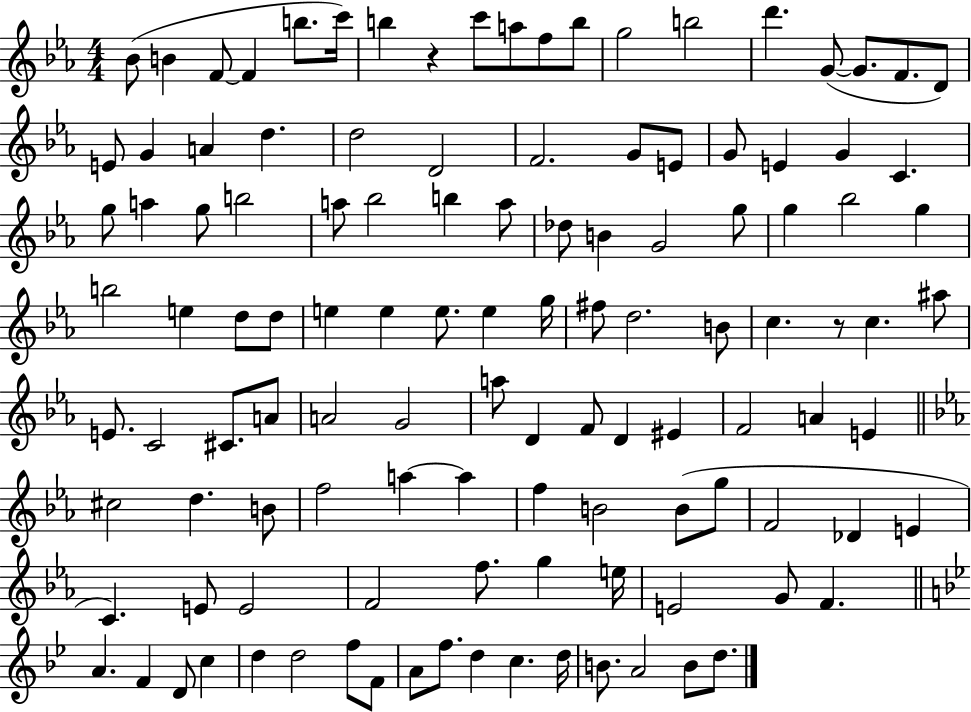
{
  \clef treble
  \numericTimeSignature
  \time 4/4
  \key ees \major
  bes'8( b'4 f'8~ f'4 b''8. c'''16) | b''4 r4 c'''8 a''8 f''8 b''8 | g''2 b''2 | d'''4. g'8~( g'8. f'8. d'8) | \break e'8 g'4 a'4 d''4. | d''2 d'2 | f'2. g'8 e'8 | g'8 e'4 g'4 c'4. | \break g''8 a''4 g''8 b''2 | a''8 bes''2 b''4 a''8 | des''8 b'4 g'2 g''8 | g''4 bes''2 g''4 | \break b''2 e''4 d''8 d''8 | e''4 e''4 e''8. e''4 g''16 | fis''8 d''2. b'8 | c''4. r8 c''4. ais''8 | \break e'8. c'2 cis'8. a'8 | a'2 g'2 | a''8 d'4 f'8 d'4 eis'4 | f'2 a'4 e'4 | \break \bar "||" \break \key c \minor cis''2 d''4. b'8 | f''2 a''4~ a''4 | f''4 b'2 b'8( g''8 | f'2 des'4 e'4 | \break c'4.) e'8 e'2 | f'2 f''8. g''4 e''16 | e'2 g'8 f'4. | \bar "||" \break \key bes \major a'4. f'4 d'8 c''4 | d''4 d''2 f''8 f'8 | a'8 f''8. d''4 c''4. d''16 | b'8. a'2 b'8 d''8. | \break \bar "|."
}